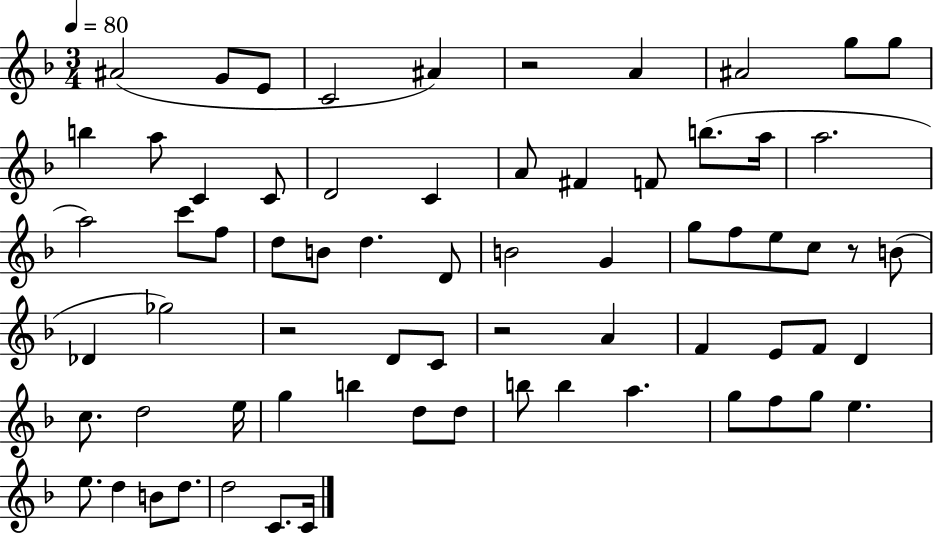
{
  \clef treble
  \numericTimeSignature
  \time 3/4
  \key f \major
  \tempo 4 = 80
  ais'2( g'8 e'8 | c'2 ais'4) | r2 a'4 | ais'2 g''8 g''8 | \break b''4 a''8 c'4 c'8 | d'2 c'4 | a'8 fis'4 f'8 b''8.( a''16 | a''2. | \break a''2) c'''8 f''8 | d''8 b'8 d''4. d'8 | b'2 g'4 | g''8 f''8 e''8 c''8 r8 b'8( | \break des'4 ges''2) | r2 d'8 c'8 | r2 a'4 | f'4 e'8 f'8 d'4 | \break c''8. d''2 e''16 | g''4 b''4 d''8 d''8 | b''8 b''4 a''4. | g''8 f''8 g''8 e''4. | \break e''8. d''4 b'8 d''8. | d''2 c'8. c'16 | \bar "|."
}